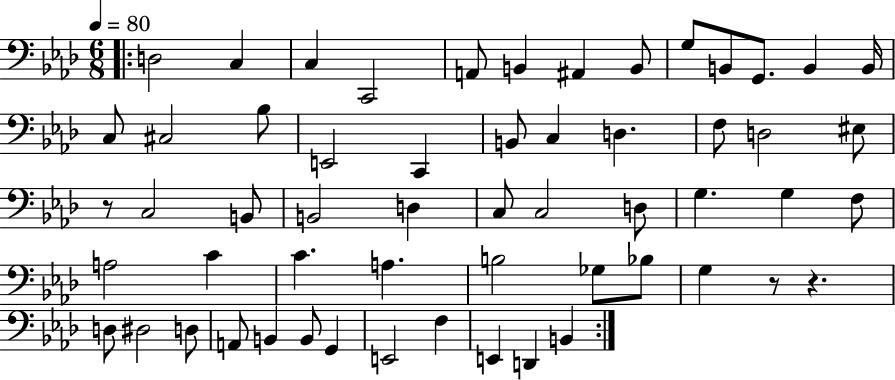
{
  \clef bass
  \numericTimeSignature
  \time 6/8
  \key aes \major
  \tempo 4 = 80
  \repeat volta 2 { \bar ".|:" d2 c4 | c4 c,2 | a,8 b,4 ais,4 b,8 | g8 b,8 g,8. b,4 b,16 | \break c8 cis2 bes8 | e,2 c,4 | b,8 c4 d4. | f8 d2 eis8 | \break r8 c2 b,8 | b,2 d4 | c8 c2 d8 | g4. g4 f8 | \break a2 c'4 | c'4. a4. | b2 ges8 bes8 | g4 r8 r4. | \break d8 dis2 d8 | a,8 b,4 b,8 g,4 | e,2 f4 | e,4 d,4 b,4 | \break }
}